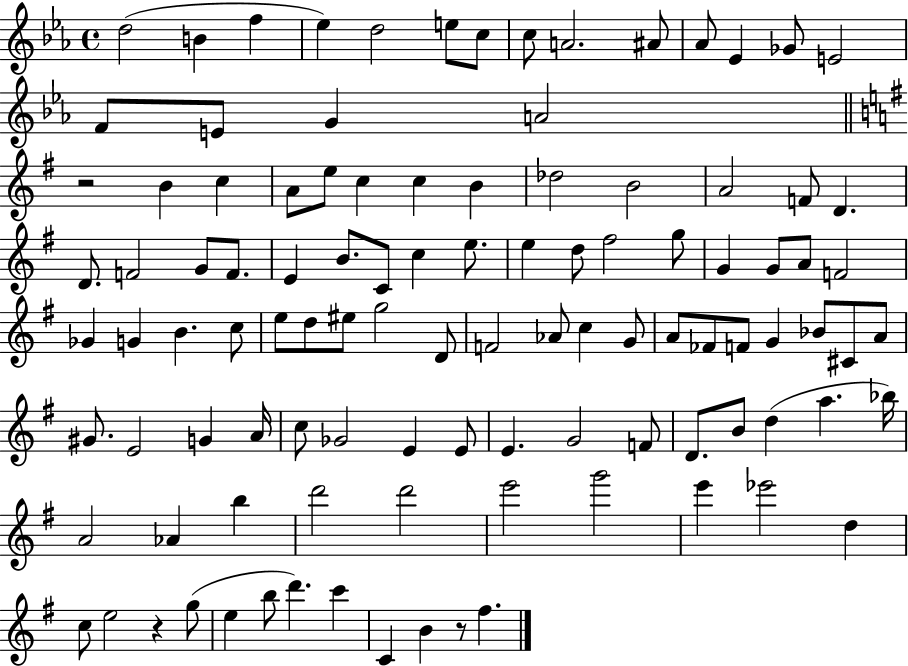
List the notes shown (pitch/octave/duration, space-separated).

D5/h B4/q F5/q Eb5/q D5/h E5/e C5/e C5/e A4/h. A#4/e Ab4/e Eb4/q Gb4/e E4/h F4/e E4/e G4/q A4/h R/h B4/q C5/q A4/e E5/e C5/q C5/q B4/q Db5/h B4/h A4/h F4/e D4/q. D4/e. F4/h G4/e F4/e. E4/q B4/e. C4/e C5/q E5/e. E5/q D5/e F#5/h G5/e G4/q G4/e A4/e F4/h Gb4/q G4/q B4/q. C5/e E5/e D5/e E#5/e G5/h D4/e F4/h Ab4/e C5/q G4/e A4/e Fb4/e F4/e G4/q Bb4/e C#4/e A4/e G#4/e. E4/h G4/q A4/s C5/e Gb4/h E4/q E4/e E4/q. G4/h F4/e D4/e. B4/e D5/q A5/q. Bb5/s A4/h Ab4/q B5/q D6/h D6/h E6/h G6/h E6/q Eb6/h D5/q C5/e E5/h R/q G5/e E5/q B5/e D6/q. C6/q C4/q B4/q R/e F#5/q.